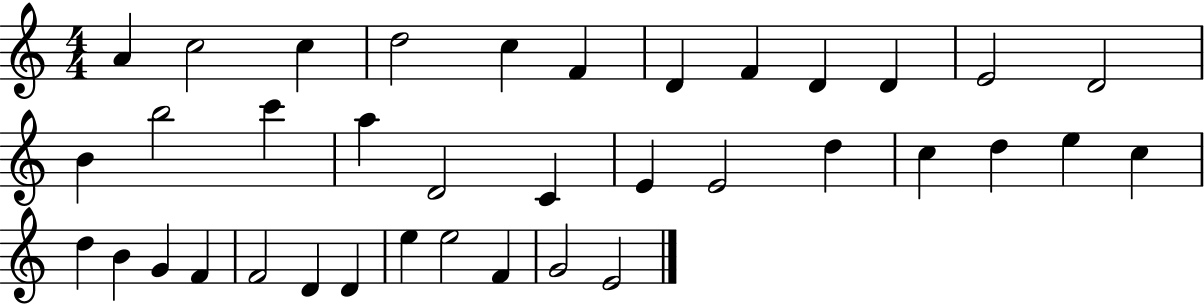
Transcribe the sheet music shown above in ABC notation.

X:1
T:
M:4/4
L:1/8
K:C
A2 c4 c2 | d4 c2 F2 | D2 F2 D2 D2 | E4 D4 |
B2 b4 c'2 | a2 D4 C2 | E2 E4 d2 | c2 d2 e2 c2 |
d2 B2 G2 F2 | F4 D2 D2 | e2 e4 F2 | G4 E4 |]